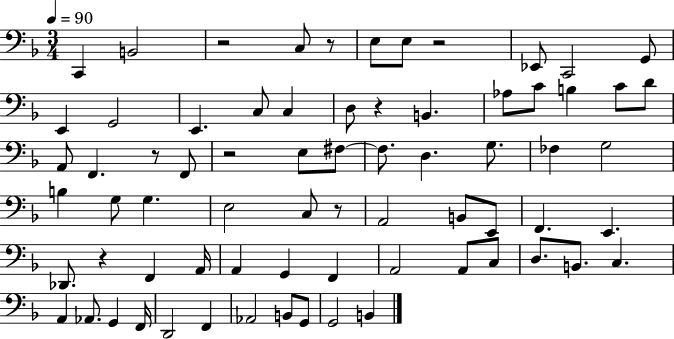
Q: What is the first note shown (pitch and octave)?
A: C2